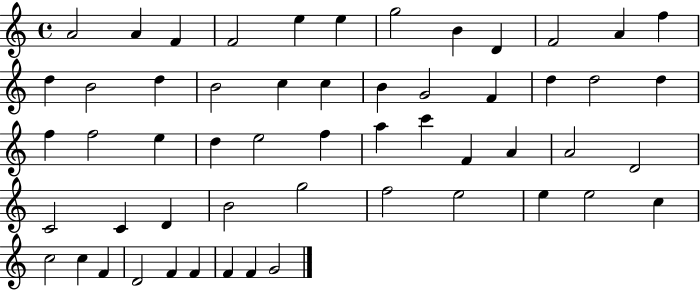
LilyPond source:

{
  \clef treble
  \time 4/4
  \defaultTimeSignature
  \key c \major
  a'2 a'4 f'4 | f'2 e''4 e''4 | g''2 b'4 d'4 | f'2 a'4 f''4 | \break d''4 b'2 d''4 | b'2 c''4 c''4 | b'4 g'2 f'4 | d''4 d''2 d''4 | \break f''4 f''2 e''4 | d''4 e''2 f''4 | a''4 c'''4 f'4 a'4 | a'2 d'2 | \break c'2 c'4 d'4 | b'2 g''2 | f''2 e''2 | e''4 e''2 c''4 | \break c''2 c''4 f'4 | d'2 f'4 f'4 | f'4 f'4 g'2 | \bar "|."
}